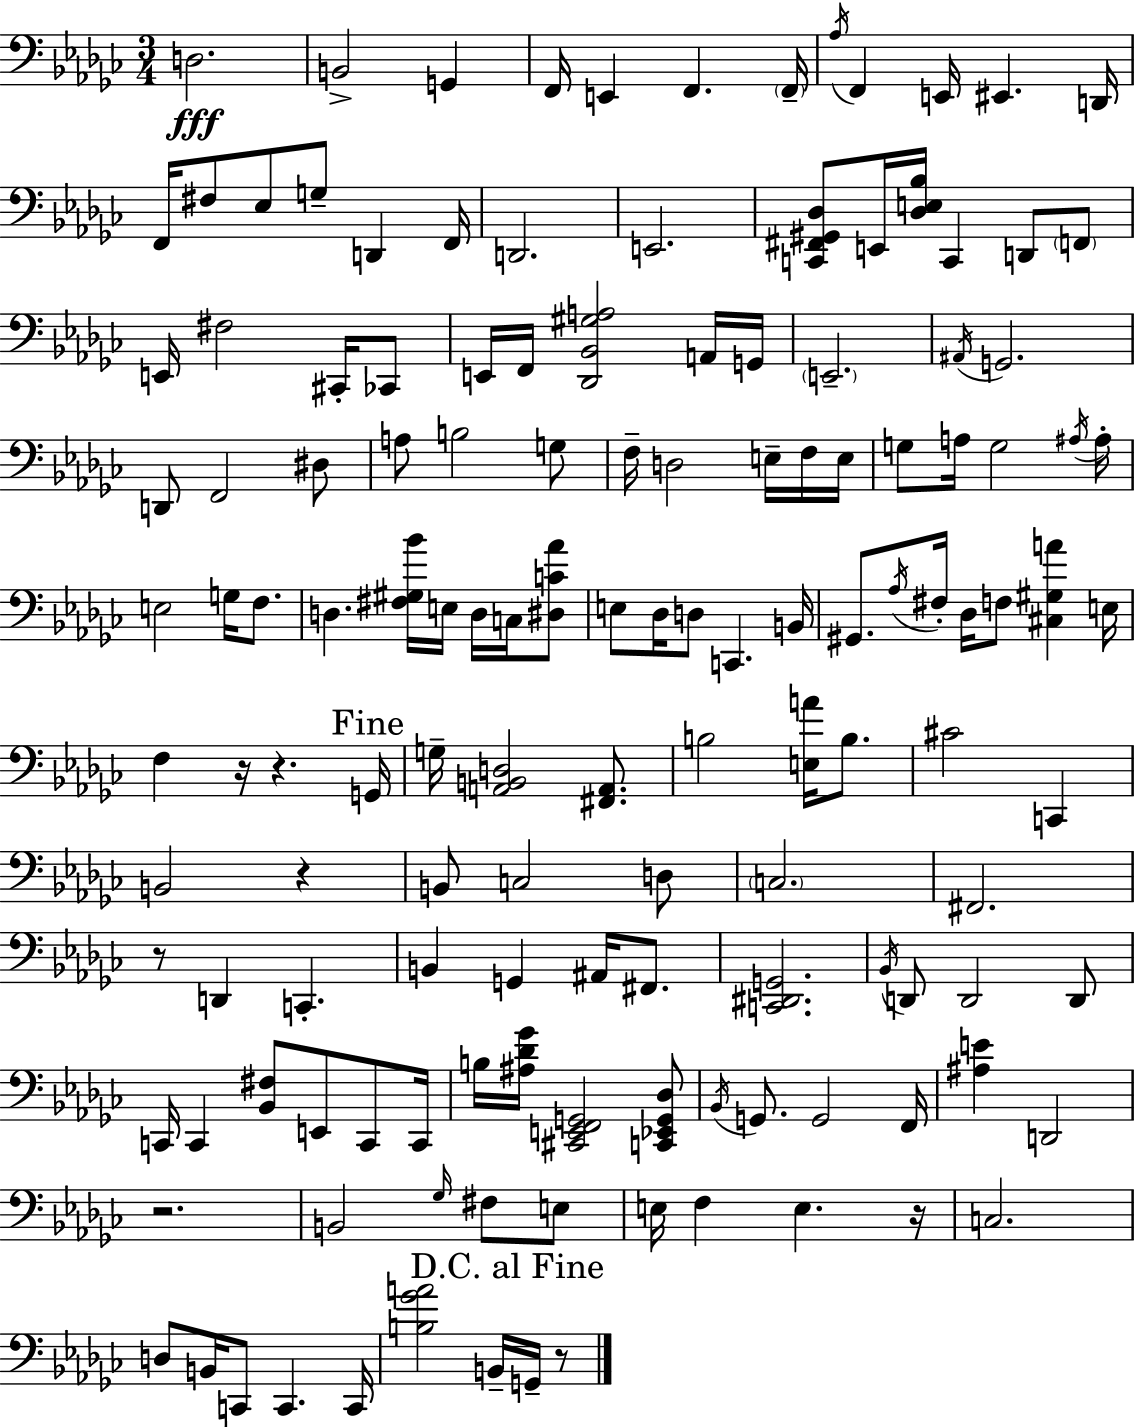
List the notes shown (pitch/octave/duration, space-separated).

D3/h. B2/h G2/q F2/s E2/q F2/q. F2/s {Ab3/s} F2/q E2/s E#2/q. D2/s F2/s F#3/e Eb3/e G3/e D2/q F2/s D2/h. E2/h. [C2,F#2,G#2,Db3]/e E2/s [Db3,E3,Bb3]/s C2/q D2/e F2/e E2/s F#3/h C#2/s Cb2/e E2/s F2/s [Db2,Bb2,G#3,A3]/h A2/s G2/s E2/h. {A#2/s} G2/h. D2/e F2/h D#3/e A3/e B3/h G3/e F3/s D3/h E3/s F3/s E3/s G3/e A3/s G3/h {A#3/s} A#3/s E3/h G3/s F3/e. D3/q. [F#3,G#3,Bb4]/s E3/s D3/s C3/s [D#3,C4,Ab4]/e E3/e Db3/s D3/e C2/q. B2/s G#2/e. {Ab3/s} F#3/s Db3/s F3/e [C#3,G#3,A4]/q E3/s F3/q R/s R/q. G2/s G3/s [A2,B2,D3]/h [F#2,A2]/e. B3/h [E3,A4]/s B3/e. C#4/h C2/q B2/h R/q B2/e C3/h D3/e C3/h. F#2/h. R/e D2/q C2/q. B2/q G2/q A#2/s F#2/e. [C2,D#2,G2]/h. {Bb2/s} D2/e D2/h D2/e C2/s C2/q [Bb2,F#3]/e E2/e C2/e C2/s B3/s [A#3,Db4,Gb4]/s [C#2,E2,F2,G2]/h [C2,Eb2,G2,Db3]/e {Bb2/s} G2/e. G2/h F2/s [A#3,E4]/q D2/h R/h. B2/h {Gb3/s} F#3/e E3/e E3/s F3/q E3/q. R/s C3/h. D3/e B2/s C2/e C2/q. C2/s [B3,Gb4,A4]/h B2/s G2/s R/e